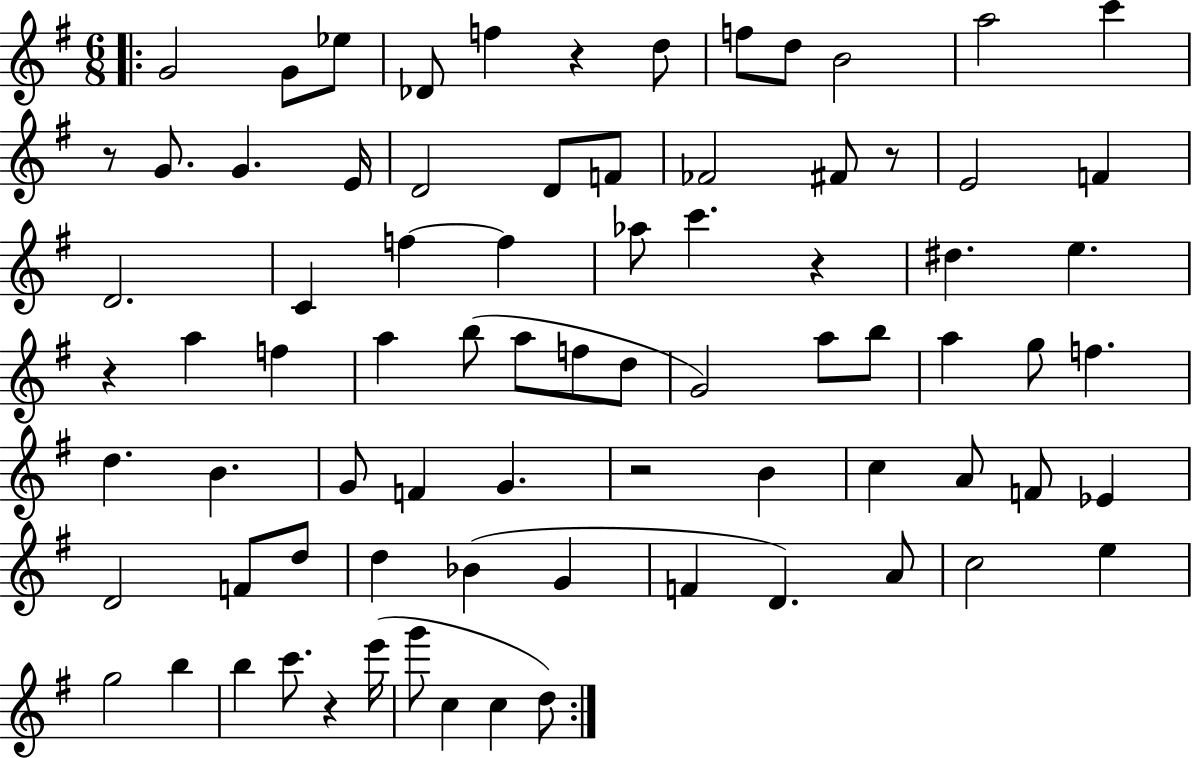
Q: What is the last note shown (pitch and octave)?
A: D5